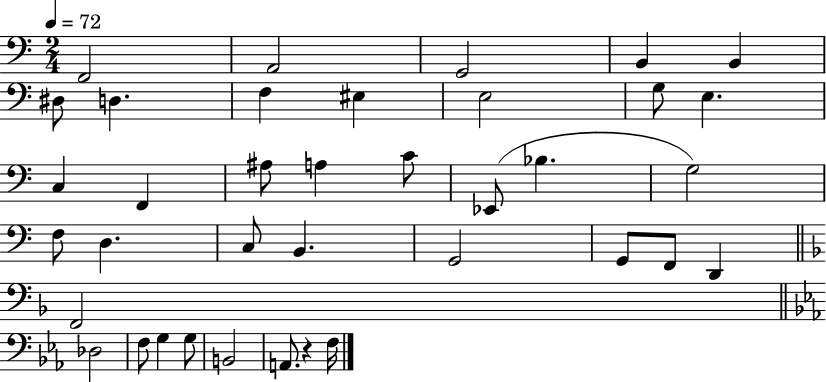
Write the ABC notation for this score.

X:1
T:
M:2/4
L:1/8
Q:1/4=72
K:C clef=bass
F,,4 | A,,4 | G,,4 | B,,2 B,,2 |
^D, =D,3 | F,2 ^E,2 | E,4 | G, E,3 |
C,2 F,,2 | ^A, =A,2 C | (_E,, _B,3 | G,4) |
F, D,3 | C, B,,3 | G,,4 | G,, F,, D,,2 ||
K:F clef=bass
F,,4 ||
K:Eb clef=bass
_D,4 | F, G,2 G, | =B,,4 | =A,,3/2 z2 F,/2 |]